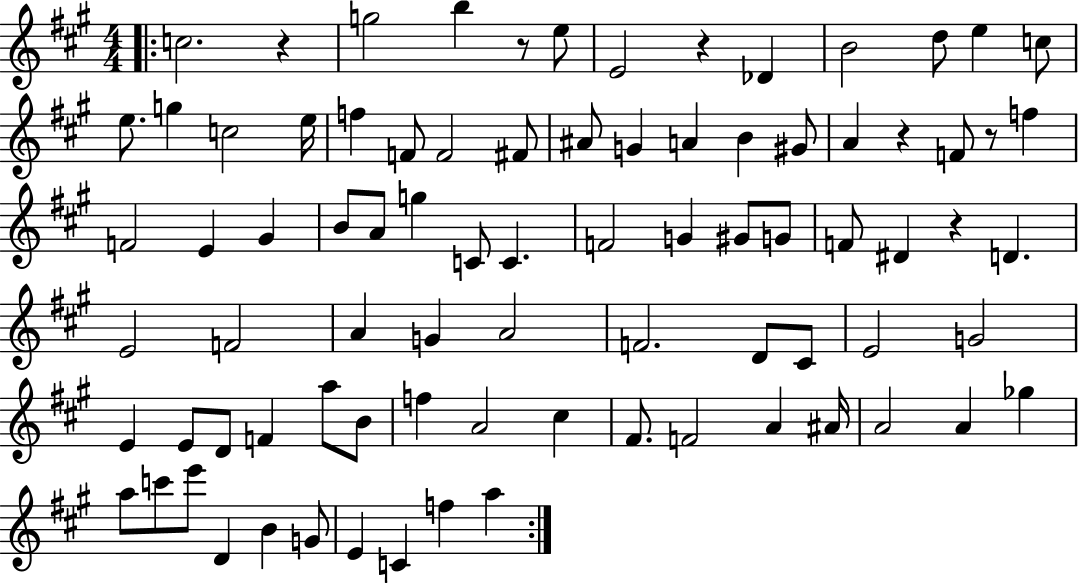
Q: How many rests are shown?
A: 6